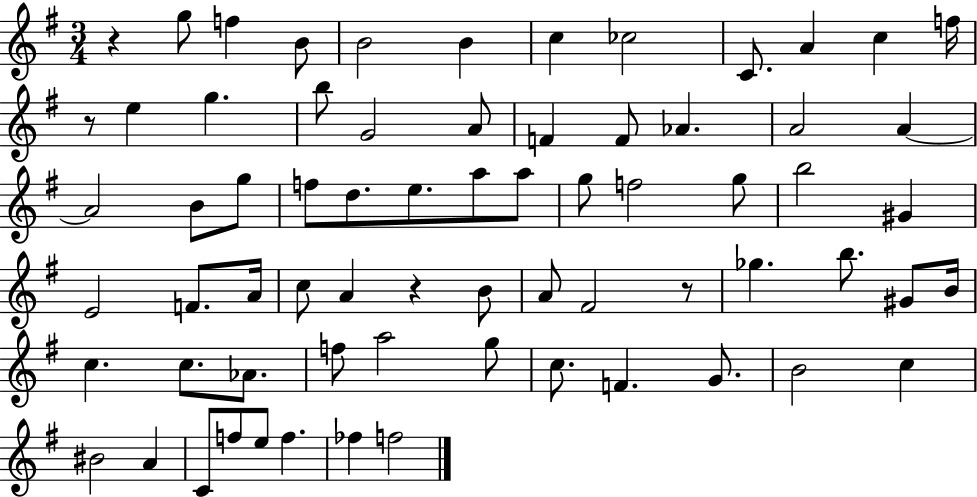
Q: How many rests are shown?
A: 4